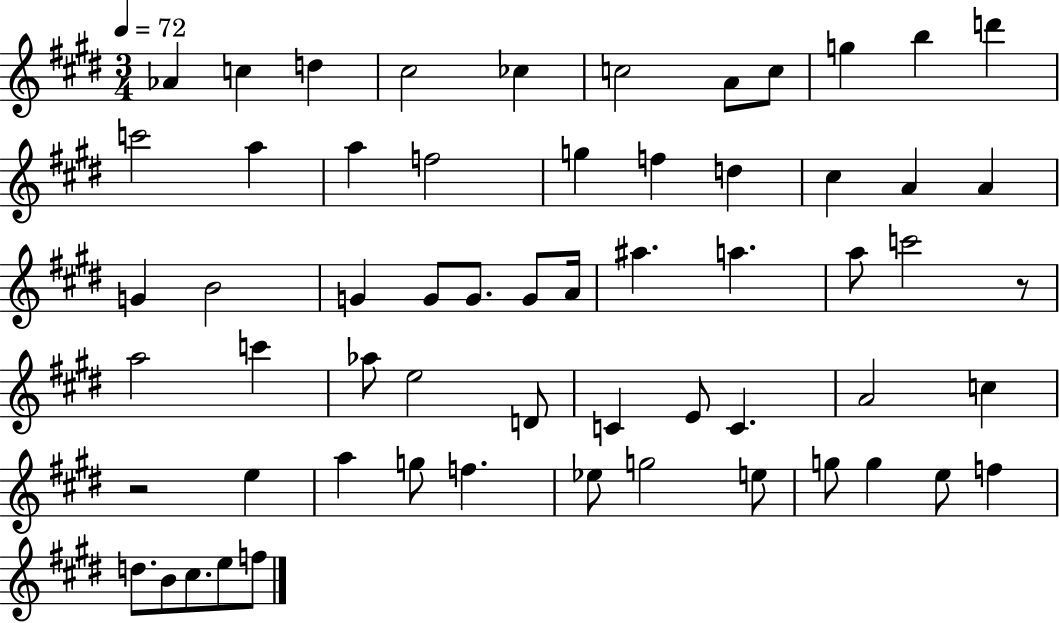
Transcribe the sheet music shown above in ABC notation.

X:1
T:
M:3/4
L:1/8
Q:1/4=72
K:E
_A2 =c2 =d2 | c4 _c2 | =c4 A =c | =g2 b2 =d'2 |
=c'4 a2 | a2 =f4 | =g2 =f2 =d2 | c2 A2 A2 |
=G2 B4 | =G2 =G =G3/2 =G A/2 | ^a3 =a3 | a =c'4 z |
a4 =c'2 | _a e4 =D | =C2 E =C3 | A4 =c2 |
z4 e2 | a2 =g =f3 | _e =g4 =e | =g =g2 e =f2 |
=d3/2 B c3/2 e =f |]